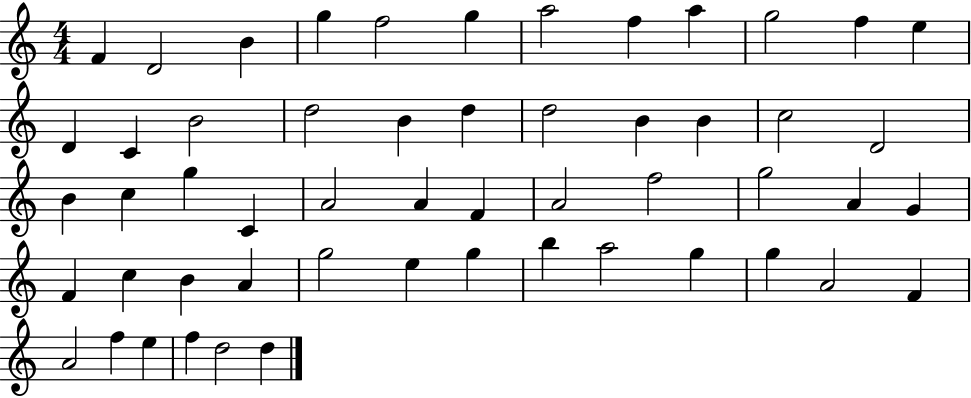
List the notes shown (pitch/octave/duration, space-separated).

F4/q D4/h B4/q G5/q F5/h G5/q A5/h F5/q A5/q G5/h F5/q E5/q D4/q C4/q B4/h D5/h B4/q D5/q D5/h B4/q B4/q C5/h D4/h B4/q C5/q G5/q C4/q A4/h A4/q F4/q A4/h F5/h G5/h A4/q G4/q F4/q C5/q B4/q A4/q G5/h E5/q G5/q B5/q A5/h G5/q G5/q A4/h F4/q A4/h F5/q E5/q F5/q D5/h D5/q